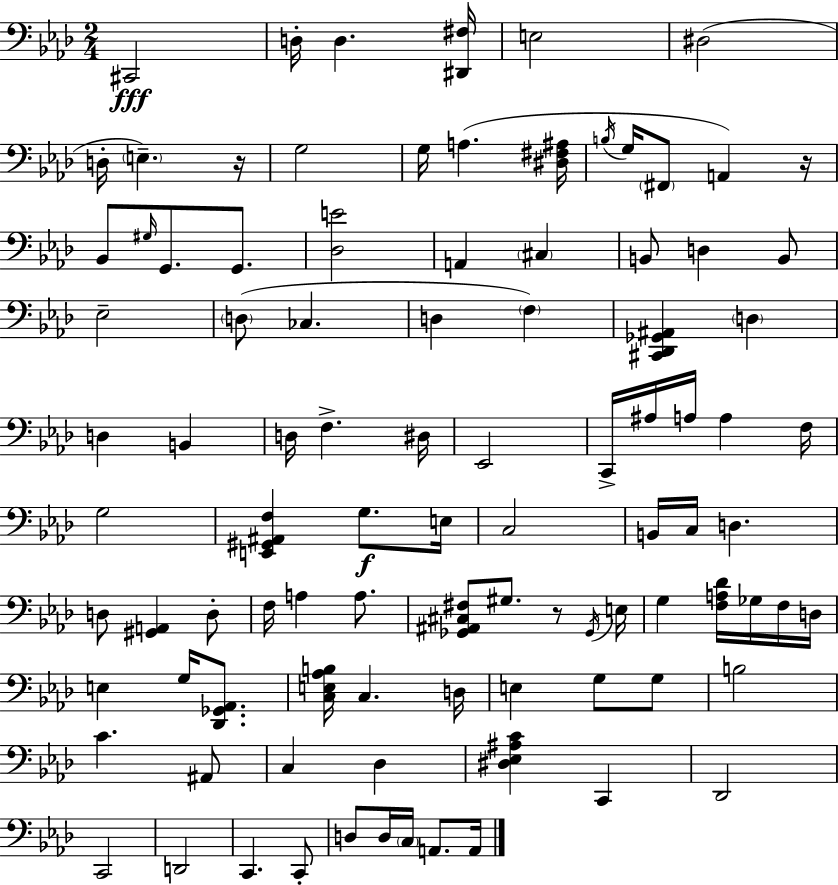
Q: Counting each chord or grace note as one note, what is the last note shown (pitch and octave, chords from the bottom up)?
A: A2